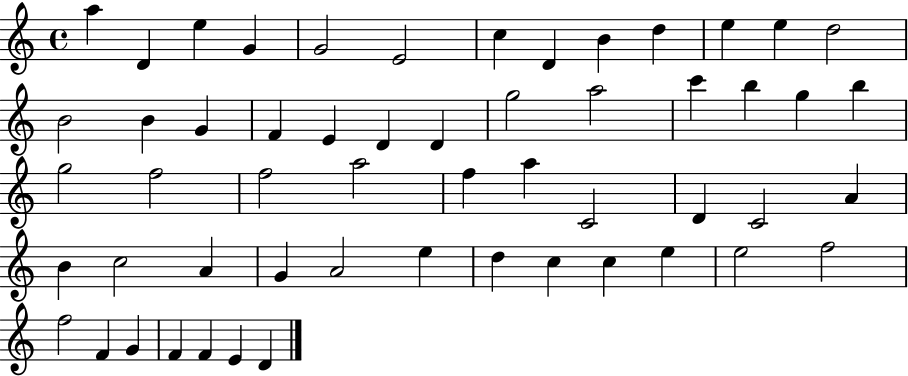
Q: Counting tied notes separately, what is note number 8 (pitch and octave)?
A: D4